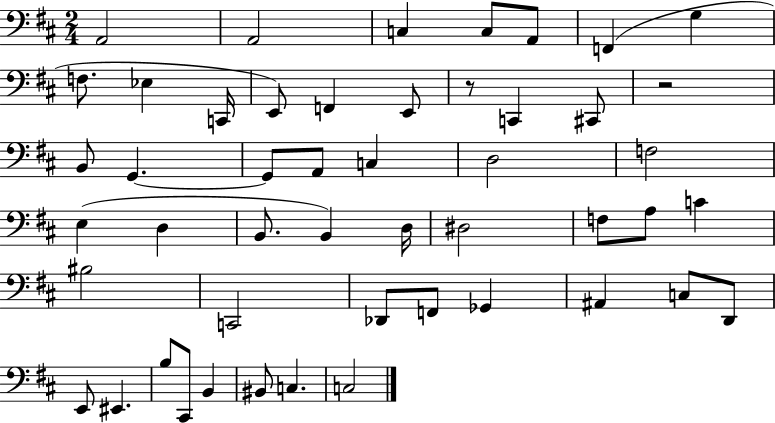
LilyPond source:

{
  \clef bass
  \numericTimeSignature
  \time 2/4
  \key d \major
  a,2 | a,2 | c4 c8 a,8 | f,4( g4 | \break f8. ees4 c,16 | e,8) f,4 e,8 | r8 c,4 cis,8 | r2 | \break b,8 g,4.~ | g,8 a,8 c4 | d2 | f2 | \break e4( d4 | b,8. b,4) d16 | dis2 | f8 a8 c'4 | \break bis2 | c,2 | des,8 f,8 ges,4 | ais,4 c8 d,8 | \break e,8 eis,4. | b8 cis,8 b,4 | bis,8 c4. | c2 | \break \bar "|."
}